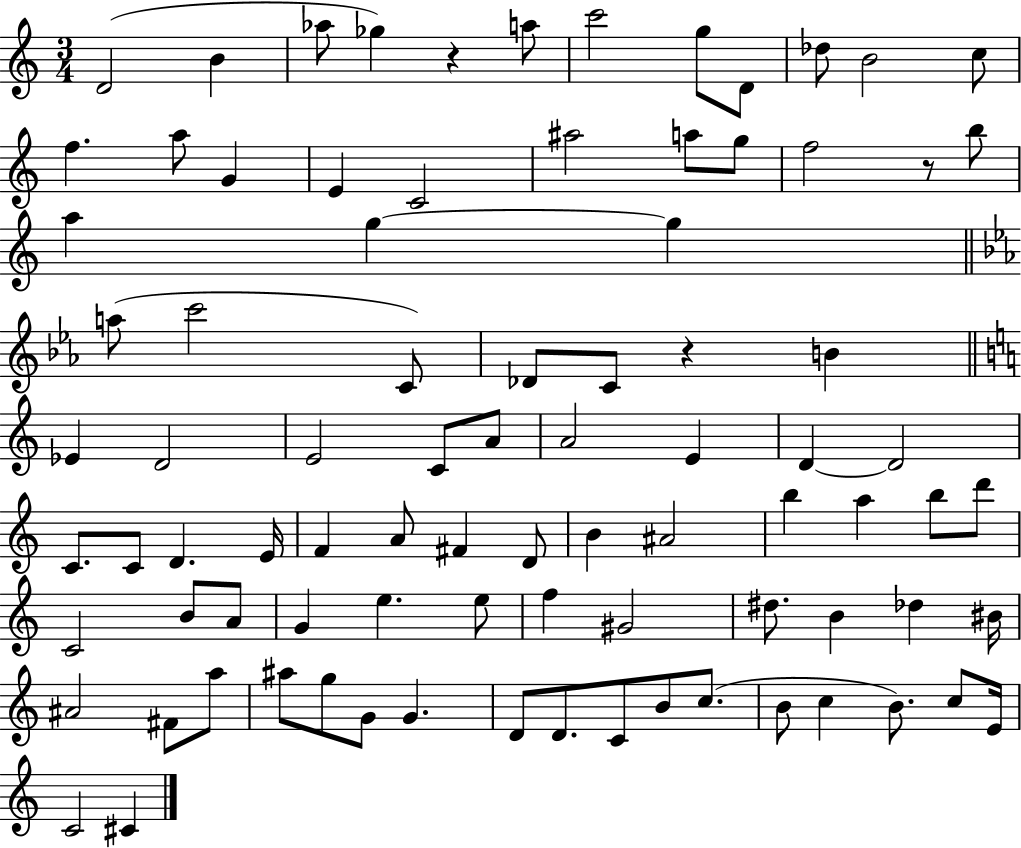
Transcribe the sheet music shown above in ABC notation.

X:1
T:
M:3/4
L:1/8
K:C
(D4 B2 | _a _g2) z2 =a | c'4 g D | _d B4 c |
f3 a G2 | E2 C4 | ^a4 =a g | f4 z b |
a2 g2- g2 ||
K:Eb
(=a c'4 C) | _D C z2 =B2 ||
K:C
_E2 D4 | E4 C A | A4 E2 | D2- D4 |
C3/2 C D3 E/2 | F2 A ^F2 D | B2 ^A4 | b2 a2 b d' |
C4 B A | G2 e3 e | f2 ^G4 | ^d3/2 B2 _d2 ^B/2 |
^A4 ^F =a | ^a g G G3 | D D3/2 C B (c3/2 | B c2 B3/2) c E/2 |
C4 ^C2 |]